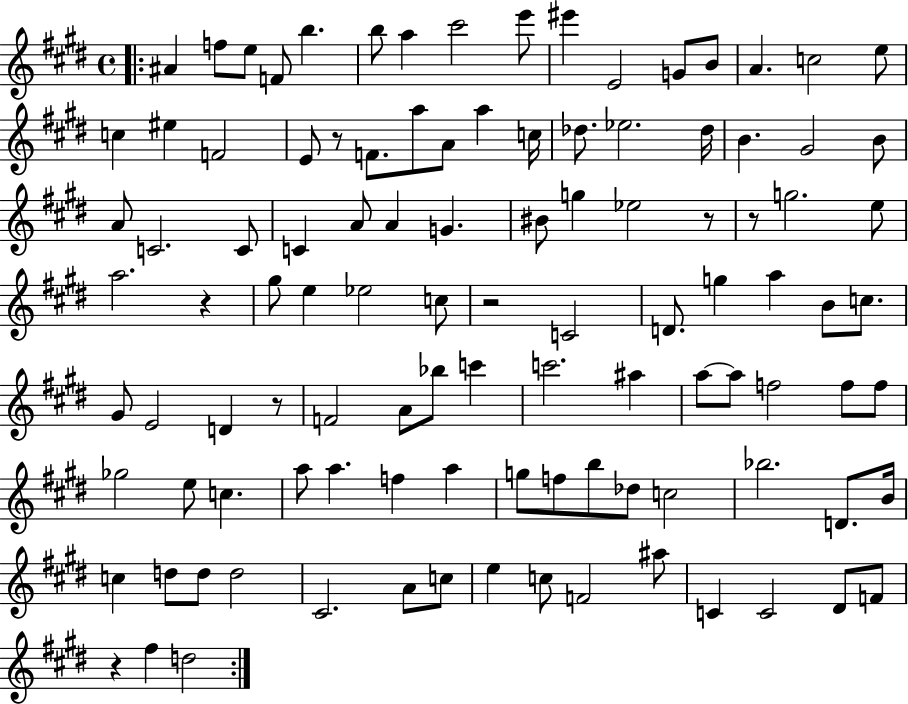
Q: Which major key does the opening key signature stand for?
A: E major